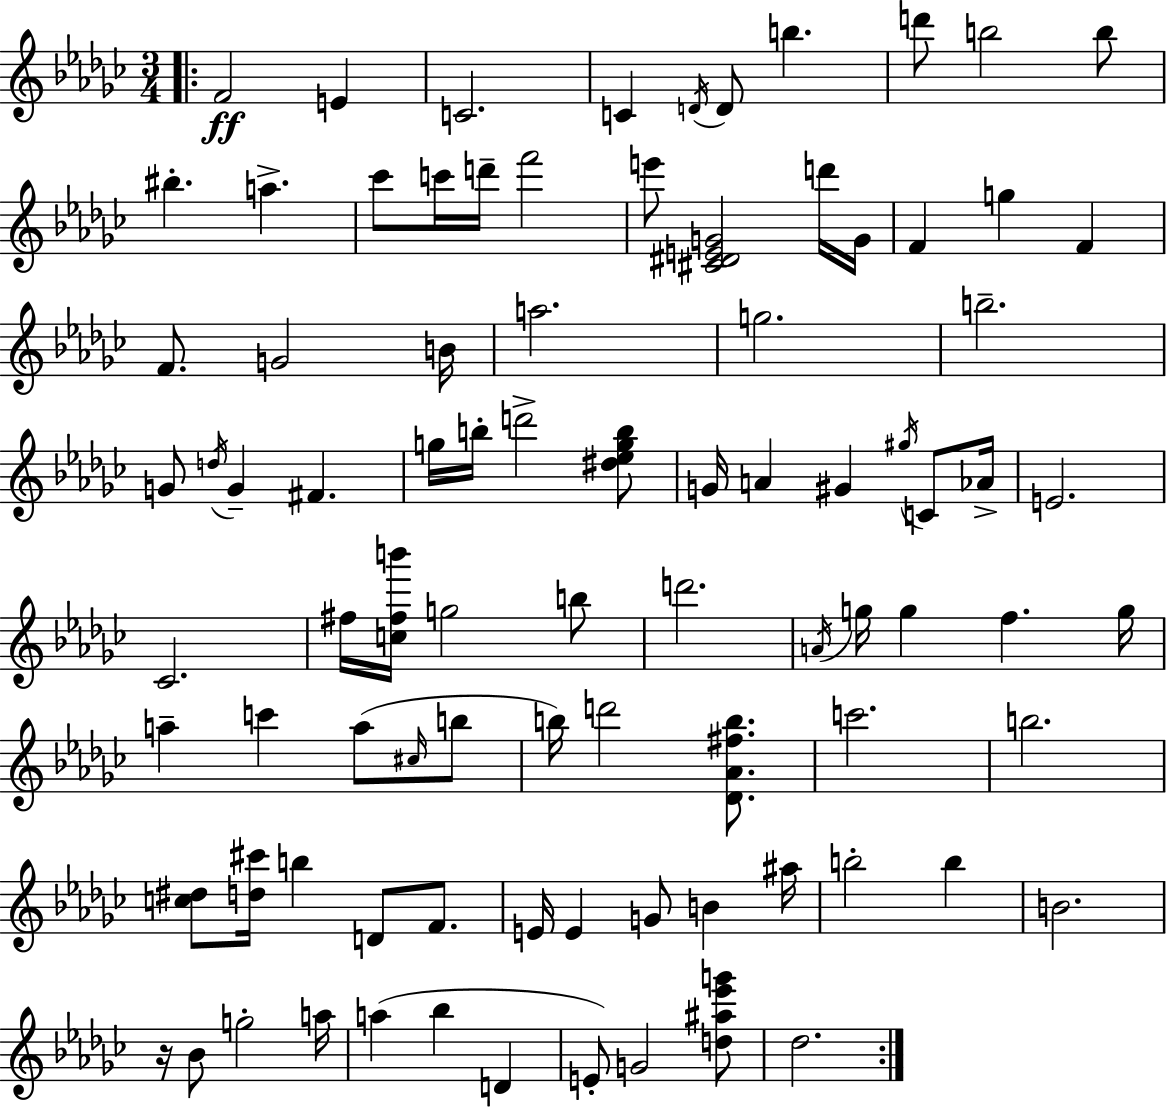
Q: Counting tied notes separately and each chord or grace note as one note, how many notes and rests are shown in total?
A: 89